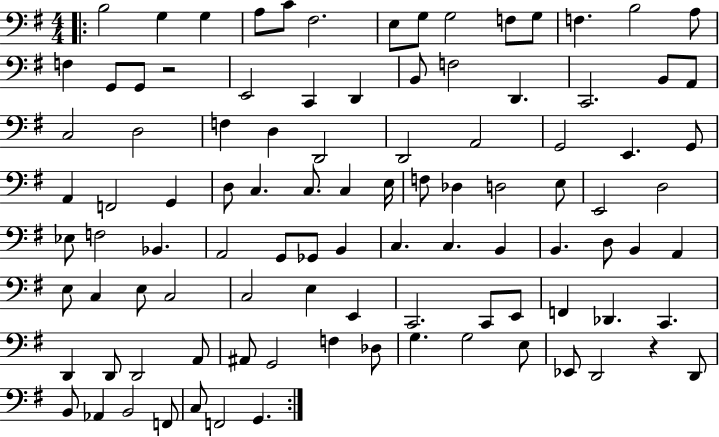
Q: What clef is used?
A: bass